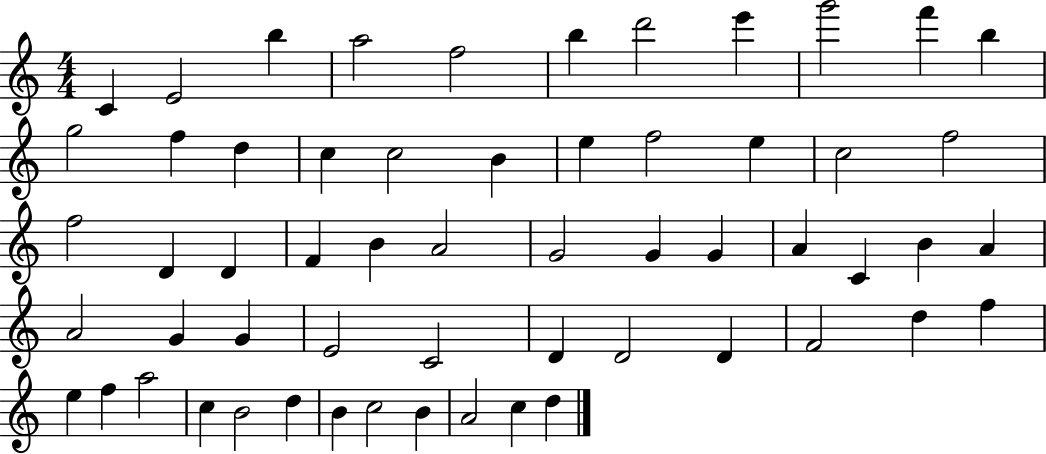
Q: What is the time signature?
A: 4/4